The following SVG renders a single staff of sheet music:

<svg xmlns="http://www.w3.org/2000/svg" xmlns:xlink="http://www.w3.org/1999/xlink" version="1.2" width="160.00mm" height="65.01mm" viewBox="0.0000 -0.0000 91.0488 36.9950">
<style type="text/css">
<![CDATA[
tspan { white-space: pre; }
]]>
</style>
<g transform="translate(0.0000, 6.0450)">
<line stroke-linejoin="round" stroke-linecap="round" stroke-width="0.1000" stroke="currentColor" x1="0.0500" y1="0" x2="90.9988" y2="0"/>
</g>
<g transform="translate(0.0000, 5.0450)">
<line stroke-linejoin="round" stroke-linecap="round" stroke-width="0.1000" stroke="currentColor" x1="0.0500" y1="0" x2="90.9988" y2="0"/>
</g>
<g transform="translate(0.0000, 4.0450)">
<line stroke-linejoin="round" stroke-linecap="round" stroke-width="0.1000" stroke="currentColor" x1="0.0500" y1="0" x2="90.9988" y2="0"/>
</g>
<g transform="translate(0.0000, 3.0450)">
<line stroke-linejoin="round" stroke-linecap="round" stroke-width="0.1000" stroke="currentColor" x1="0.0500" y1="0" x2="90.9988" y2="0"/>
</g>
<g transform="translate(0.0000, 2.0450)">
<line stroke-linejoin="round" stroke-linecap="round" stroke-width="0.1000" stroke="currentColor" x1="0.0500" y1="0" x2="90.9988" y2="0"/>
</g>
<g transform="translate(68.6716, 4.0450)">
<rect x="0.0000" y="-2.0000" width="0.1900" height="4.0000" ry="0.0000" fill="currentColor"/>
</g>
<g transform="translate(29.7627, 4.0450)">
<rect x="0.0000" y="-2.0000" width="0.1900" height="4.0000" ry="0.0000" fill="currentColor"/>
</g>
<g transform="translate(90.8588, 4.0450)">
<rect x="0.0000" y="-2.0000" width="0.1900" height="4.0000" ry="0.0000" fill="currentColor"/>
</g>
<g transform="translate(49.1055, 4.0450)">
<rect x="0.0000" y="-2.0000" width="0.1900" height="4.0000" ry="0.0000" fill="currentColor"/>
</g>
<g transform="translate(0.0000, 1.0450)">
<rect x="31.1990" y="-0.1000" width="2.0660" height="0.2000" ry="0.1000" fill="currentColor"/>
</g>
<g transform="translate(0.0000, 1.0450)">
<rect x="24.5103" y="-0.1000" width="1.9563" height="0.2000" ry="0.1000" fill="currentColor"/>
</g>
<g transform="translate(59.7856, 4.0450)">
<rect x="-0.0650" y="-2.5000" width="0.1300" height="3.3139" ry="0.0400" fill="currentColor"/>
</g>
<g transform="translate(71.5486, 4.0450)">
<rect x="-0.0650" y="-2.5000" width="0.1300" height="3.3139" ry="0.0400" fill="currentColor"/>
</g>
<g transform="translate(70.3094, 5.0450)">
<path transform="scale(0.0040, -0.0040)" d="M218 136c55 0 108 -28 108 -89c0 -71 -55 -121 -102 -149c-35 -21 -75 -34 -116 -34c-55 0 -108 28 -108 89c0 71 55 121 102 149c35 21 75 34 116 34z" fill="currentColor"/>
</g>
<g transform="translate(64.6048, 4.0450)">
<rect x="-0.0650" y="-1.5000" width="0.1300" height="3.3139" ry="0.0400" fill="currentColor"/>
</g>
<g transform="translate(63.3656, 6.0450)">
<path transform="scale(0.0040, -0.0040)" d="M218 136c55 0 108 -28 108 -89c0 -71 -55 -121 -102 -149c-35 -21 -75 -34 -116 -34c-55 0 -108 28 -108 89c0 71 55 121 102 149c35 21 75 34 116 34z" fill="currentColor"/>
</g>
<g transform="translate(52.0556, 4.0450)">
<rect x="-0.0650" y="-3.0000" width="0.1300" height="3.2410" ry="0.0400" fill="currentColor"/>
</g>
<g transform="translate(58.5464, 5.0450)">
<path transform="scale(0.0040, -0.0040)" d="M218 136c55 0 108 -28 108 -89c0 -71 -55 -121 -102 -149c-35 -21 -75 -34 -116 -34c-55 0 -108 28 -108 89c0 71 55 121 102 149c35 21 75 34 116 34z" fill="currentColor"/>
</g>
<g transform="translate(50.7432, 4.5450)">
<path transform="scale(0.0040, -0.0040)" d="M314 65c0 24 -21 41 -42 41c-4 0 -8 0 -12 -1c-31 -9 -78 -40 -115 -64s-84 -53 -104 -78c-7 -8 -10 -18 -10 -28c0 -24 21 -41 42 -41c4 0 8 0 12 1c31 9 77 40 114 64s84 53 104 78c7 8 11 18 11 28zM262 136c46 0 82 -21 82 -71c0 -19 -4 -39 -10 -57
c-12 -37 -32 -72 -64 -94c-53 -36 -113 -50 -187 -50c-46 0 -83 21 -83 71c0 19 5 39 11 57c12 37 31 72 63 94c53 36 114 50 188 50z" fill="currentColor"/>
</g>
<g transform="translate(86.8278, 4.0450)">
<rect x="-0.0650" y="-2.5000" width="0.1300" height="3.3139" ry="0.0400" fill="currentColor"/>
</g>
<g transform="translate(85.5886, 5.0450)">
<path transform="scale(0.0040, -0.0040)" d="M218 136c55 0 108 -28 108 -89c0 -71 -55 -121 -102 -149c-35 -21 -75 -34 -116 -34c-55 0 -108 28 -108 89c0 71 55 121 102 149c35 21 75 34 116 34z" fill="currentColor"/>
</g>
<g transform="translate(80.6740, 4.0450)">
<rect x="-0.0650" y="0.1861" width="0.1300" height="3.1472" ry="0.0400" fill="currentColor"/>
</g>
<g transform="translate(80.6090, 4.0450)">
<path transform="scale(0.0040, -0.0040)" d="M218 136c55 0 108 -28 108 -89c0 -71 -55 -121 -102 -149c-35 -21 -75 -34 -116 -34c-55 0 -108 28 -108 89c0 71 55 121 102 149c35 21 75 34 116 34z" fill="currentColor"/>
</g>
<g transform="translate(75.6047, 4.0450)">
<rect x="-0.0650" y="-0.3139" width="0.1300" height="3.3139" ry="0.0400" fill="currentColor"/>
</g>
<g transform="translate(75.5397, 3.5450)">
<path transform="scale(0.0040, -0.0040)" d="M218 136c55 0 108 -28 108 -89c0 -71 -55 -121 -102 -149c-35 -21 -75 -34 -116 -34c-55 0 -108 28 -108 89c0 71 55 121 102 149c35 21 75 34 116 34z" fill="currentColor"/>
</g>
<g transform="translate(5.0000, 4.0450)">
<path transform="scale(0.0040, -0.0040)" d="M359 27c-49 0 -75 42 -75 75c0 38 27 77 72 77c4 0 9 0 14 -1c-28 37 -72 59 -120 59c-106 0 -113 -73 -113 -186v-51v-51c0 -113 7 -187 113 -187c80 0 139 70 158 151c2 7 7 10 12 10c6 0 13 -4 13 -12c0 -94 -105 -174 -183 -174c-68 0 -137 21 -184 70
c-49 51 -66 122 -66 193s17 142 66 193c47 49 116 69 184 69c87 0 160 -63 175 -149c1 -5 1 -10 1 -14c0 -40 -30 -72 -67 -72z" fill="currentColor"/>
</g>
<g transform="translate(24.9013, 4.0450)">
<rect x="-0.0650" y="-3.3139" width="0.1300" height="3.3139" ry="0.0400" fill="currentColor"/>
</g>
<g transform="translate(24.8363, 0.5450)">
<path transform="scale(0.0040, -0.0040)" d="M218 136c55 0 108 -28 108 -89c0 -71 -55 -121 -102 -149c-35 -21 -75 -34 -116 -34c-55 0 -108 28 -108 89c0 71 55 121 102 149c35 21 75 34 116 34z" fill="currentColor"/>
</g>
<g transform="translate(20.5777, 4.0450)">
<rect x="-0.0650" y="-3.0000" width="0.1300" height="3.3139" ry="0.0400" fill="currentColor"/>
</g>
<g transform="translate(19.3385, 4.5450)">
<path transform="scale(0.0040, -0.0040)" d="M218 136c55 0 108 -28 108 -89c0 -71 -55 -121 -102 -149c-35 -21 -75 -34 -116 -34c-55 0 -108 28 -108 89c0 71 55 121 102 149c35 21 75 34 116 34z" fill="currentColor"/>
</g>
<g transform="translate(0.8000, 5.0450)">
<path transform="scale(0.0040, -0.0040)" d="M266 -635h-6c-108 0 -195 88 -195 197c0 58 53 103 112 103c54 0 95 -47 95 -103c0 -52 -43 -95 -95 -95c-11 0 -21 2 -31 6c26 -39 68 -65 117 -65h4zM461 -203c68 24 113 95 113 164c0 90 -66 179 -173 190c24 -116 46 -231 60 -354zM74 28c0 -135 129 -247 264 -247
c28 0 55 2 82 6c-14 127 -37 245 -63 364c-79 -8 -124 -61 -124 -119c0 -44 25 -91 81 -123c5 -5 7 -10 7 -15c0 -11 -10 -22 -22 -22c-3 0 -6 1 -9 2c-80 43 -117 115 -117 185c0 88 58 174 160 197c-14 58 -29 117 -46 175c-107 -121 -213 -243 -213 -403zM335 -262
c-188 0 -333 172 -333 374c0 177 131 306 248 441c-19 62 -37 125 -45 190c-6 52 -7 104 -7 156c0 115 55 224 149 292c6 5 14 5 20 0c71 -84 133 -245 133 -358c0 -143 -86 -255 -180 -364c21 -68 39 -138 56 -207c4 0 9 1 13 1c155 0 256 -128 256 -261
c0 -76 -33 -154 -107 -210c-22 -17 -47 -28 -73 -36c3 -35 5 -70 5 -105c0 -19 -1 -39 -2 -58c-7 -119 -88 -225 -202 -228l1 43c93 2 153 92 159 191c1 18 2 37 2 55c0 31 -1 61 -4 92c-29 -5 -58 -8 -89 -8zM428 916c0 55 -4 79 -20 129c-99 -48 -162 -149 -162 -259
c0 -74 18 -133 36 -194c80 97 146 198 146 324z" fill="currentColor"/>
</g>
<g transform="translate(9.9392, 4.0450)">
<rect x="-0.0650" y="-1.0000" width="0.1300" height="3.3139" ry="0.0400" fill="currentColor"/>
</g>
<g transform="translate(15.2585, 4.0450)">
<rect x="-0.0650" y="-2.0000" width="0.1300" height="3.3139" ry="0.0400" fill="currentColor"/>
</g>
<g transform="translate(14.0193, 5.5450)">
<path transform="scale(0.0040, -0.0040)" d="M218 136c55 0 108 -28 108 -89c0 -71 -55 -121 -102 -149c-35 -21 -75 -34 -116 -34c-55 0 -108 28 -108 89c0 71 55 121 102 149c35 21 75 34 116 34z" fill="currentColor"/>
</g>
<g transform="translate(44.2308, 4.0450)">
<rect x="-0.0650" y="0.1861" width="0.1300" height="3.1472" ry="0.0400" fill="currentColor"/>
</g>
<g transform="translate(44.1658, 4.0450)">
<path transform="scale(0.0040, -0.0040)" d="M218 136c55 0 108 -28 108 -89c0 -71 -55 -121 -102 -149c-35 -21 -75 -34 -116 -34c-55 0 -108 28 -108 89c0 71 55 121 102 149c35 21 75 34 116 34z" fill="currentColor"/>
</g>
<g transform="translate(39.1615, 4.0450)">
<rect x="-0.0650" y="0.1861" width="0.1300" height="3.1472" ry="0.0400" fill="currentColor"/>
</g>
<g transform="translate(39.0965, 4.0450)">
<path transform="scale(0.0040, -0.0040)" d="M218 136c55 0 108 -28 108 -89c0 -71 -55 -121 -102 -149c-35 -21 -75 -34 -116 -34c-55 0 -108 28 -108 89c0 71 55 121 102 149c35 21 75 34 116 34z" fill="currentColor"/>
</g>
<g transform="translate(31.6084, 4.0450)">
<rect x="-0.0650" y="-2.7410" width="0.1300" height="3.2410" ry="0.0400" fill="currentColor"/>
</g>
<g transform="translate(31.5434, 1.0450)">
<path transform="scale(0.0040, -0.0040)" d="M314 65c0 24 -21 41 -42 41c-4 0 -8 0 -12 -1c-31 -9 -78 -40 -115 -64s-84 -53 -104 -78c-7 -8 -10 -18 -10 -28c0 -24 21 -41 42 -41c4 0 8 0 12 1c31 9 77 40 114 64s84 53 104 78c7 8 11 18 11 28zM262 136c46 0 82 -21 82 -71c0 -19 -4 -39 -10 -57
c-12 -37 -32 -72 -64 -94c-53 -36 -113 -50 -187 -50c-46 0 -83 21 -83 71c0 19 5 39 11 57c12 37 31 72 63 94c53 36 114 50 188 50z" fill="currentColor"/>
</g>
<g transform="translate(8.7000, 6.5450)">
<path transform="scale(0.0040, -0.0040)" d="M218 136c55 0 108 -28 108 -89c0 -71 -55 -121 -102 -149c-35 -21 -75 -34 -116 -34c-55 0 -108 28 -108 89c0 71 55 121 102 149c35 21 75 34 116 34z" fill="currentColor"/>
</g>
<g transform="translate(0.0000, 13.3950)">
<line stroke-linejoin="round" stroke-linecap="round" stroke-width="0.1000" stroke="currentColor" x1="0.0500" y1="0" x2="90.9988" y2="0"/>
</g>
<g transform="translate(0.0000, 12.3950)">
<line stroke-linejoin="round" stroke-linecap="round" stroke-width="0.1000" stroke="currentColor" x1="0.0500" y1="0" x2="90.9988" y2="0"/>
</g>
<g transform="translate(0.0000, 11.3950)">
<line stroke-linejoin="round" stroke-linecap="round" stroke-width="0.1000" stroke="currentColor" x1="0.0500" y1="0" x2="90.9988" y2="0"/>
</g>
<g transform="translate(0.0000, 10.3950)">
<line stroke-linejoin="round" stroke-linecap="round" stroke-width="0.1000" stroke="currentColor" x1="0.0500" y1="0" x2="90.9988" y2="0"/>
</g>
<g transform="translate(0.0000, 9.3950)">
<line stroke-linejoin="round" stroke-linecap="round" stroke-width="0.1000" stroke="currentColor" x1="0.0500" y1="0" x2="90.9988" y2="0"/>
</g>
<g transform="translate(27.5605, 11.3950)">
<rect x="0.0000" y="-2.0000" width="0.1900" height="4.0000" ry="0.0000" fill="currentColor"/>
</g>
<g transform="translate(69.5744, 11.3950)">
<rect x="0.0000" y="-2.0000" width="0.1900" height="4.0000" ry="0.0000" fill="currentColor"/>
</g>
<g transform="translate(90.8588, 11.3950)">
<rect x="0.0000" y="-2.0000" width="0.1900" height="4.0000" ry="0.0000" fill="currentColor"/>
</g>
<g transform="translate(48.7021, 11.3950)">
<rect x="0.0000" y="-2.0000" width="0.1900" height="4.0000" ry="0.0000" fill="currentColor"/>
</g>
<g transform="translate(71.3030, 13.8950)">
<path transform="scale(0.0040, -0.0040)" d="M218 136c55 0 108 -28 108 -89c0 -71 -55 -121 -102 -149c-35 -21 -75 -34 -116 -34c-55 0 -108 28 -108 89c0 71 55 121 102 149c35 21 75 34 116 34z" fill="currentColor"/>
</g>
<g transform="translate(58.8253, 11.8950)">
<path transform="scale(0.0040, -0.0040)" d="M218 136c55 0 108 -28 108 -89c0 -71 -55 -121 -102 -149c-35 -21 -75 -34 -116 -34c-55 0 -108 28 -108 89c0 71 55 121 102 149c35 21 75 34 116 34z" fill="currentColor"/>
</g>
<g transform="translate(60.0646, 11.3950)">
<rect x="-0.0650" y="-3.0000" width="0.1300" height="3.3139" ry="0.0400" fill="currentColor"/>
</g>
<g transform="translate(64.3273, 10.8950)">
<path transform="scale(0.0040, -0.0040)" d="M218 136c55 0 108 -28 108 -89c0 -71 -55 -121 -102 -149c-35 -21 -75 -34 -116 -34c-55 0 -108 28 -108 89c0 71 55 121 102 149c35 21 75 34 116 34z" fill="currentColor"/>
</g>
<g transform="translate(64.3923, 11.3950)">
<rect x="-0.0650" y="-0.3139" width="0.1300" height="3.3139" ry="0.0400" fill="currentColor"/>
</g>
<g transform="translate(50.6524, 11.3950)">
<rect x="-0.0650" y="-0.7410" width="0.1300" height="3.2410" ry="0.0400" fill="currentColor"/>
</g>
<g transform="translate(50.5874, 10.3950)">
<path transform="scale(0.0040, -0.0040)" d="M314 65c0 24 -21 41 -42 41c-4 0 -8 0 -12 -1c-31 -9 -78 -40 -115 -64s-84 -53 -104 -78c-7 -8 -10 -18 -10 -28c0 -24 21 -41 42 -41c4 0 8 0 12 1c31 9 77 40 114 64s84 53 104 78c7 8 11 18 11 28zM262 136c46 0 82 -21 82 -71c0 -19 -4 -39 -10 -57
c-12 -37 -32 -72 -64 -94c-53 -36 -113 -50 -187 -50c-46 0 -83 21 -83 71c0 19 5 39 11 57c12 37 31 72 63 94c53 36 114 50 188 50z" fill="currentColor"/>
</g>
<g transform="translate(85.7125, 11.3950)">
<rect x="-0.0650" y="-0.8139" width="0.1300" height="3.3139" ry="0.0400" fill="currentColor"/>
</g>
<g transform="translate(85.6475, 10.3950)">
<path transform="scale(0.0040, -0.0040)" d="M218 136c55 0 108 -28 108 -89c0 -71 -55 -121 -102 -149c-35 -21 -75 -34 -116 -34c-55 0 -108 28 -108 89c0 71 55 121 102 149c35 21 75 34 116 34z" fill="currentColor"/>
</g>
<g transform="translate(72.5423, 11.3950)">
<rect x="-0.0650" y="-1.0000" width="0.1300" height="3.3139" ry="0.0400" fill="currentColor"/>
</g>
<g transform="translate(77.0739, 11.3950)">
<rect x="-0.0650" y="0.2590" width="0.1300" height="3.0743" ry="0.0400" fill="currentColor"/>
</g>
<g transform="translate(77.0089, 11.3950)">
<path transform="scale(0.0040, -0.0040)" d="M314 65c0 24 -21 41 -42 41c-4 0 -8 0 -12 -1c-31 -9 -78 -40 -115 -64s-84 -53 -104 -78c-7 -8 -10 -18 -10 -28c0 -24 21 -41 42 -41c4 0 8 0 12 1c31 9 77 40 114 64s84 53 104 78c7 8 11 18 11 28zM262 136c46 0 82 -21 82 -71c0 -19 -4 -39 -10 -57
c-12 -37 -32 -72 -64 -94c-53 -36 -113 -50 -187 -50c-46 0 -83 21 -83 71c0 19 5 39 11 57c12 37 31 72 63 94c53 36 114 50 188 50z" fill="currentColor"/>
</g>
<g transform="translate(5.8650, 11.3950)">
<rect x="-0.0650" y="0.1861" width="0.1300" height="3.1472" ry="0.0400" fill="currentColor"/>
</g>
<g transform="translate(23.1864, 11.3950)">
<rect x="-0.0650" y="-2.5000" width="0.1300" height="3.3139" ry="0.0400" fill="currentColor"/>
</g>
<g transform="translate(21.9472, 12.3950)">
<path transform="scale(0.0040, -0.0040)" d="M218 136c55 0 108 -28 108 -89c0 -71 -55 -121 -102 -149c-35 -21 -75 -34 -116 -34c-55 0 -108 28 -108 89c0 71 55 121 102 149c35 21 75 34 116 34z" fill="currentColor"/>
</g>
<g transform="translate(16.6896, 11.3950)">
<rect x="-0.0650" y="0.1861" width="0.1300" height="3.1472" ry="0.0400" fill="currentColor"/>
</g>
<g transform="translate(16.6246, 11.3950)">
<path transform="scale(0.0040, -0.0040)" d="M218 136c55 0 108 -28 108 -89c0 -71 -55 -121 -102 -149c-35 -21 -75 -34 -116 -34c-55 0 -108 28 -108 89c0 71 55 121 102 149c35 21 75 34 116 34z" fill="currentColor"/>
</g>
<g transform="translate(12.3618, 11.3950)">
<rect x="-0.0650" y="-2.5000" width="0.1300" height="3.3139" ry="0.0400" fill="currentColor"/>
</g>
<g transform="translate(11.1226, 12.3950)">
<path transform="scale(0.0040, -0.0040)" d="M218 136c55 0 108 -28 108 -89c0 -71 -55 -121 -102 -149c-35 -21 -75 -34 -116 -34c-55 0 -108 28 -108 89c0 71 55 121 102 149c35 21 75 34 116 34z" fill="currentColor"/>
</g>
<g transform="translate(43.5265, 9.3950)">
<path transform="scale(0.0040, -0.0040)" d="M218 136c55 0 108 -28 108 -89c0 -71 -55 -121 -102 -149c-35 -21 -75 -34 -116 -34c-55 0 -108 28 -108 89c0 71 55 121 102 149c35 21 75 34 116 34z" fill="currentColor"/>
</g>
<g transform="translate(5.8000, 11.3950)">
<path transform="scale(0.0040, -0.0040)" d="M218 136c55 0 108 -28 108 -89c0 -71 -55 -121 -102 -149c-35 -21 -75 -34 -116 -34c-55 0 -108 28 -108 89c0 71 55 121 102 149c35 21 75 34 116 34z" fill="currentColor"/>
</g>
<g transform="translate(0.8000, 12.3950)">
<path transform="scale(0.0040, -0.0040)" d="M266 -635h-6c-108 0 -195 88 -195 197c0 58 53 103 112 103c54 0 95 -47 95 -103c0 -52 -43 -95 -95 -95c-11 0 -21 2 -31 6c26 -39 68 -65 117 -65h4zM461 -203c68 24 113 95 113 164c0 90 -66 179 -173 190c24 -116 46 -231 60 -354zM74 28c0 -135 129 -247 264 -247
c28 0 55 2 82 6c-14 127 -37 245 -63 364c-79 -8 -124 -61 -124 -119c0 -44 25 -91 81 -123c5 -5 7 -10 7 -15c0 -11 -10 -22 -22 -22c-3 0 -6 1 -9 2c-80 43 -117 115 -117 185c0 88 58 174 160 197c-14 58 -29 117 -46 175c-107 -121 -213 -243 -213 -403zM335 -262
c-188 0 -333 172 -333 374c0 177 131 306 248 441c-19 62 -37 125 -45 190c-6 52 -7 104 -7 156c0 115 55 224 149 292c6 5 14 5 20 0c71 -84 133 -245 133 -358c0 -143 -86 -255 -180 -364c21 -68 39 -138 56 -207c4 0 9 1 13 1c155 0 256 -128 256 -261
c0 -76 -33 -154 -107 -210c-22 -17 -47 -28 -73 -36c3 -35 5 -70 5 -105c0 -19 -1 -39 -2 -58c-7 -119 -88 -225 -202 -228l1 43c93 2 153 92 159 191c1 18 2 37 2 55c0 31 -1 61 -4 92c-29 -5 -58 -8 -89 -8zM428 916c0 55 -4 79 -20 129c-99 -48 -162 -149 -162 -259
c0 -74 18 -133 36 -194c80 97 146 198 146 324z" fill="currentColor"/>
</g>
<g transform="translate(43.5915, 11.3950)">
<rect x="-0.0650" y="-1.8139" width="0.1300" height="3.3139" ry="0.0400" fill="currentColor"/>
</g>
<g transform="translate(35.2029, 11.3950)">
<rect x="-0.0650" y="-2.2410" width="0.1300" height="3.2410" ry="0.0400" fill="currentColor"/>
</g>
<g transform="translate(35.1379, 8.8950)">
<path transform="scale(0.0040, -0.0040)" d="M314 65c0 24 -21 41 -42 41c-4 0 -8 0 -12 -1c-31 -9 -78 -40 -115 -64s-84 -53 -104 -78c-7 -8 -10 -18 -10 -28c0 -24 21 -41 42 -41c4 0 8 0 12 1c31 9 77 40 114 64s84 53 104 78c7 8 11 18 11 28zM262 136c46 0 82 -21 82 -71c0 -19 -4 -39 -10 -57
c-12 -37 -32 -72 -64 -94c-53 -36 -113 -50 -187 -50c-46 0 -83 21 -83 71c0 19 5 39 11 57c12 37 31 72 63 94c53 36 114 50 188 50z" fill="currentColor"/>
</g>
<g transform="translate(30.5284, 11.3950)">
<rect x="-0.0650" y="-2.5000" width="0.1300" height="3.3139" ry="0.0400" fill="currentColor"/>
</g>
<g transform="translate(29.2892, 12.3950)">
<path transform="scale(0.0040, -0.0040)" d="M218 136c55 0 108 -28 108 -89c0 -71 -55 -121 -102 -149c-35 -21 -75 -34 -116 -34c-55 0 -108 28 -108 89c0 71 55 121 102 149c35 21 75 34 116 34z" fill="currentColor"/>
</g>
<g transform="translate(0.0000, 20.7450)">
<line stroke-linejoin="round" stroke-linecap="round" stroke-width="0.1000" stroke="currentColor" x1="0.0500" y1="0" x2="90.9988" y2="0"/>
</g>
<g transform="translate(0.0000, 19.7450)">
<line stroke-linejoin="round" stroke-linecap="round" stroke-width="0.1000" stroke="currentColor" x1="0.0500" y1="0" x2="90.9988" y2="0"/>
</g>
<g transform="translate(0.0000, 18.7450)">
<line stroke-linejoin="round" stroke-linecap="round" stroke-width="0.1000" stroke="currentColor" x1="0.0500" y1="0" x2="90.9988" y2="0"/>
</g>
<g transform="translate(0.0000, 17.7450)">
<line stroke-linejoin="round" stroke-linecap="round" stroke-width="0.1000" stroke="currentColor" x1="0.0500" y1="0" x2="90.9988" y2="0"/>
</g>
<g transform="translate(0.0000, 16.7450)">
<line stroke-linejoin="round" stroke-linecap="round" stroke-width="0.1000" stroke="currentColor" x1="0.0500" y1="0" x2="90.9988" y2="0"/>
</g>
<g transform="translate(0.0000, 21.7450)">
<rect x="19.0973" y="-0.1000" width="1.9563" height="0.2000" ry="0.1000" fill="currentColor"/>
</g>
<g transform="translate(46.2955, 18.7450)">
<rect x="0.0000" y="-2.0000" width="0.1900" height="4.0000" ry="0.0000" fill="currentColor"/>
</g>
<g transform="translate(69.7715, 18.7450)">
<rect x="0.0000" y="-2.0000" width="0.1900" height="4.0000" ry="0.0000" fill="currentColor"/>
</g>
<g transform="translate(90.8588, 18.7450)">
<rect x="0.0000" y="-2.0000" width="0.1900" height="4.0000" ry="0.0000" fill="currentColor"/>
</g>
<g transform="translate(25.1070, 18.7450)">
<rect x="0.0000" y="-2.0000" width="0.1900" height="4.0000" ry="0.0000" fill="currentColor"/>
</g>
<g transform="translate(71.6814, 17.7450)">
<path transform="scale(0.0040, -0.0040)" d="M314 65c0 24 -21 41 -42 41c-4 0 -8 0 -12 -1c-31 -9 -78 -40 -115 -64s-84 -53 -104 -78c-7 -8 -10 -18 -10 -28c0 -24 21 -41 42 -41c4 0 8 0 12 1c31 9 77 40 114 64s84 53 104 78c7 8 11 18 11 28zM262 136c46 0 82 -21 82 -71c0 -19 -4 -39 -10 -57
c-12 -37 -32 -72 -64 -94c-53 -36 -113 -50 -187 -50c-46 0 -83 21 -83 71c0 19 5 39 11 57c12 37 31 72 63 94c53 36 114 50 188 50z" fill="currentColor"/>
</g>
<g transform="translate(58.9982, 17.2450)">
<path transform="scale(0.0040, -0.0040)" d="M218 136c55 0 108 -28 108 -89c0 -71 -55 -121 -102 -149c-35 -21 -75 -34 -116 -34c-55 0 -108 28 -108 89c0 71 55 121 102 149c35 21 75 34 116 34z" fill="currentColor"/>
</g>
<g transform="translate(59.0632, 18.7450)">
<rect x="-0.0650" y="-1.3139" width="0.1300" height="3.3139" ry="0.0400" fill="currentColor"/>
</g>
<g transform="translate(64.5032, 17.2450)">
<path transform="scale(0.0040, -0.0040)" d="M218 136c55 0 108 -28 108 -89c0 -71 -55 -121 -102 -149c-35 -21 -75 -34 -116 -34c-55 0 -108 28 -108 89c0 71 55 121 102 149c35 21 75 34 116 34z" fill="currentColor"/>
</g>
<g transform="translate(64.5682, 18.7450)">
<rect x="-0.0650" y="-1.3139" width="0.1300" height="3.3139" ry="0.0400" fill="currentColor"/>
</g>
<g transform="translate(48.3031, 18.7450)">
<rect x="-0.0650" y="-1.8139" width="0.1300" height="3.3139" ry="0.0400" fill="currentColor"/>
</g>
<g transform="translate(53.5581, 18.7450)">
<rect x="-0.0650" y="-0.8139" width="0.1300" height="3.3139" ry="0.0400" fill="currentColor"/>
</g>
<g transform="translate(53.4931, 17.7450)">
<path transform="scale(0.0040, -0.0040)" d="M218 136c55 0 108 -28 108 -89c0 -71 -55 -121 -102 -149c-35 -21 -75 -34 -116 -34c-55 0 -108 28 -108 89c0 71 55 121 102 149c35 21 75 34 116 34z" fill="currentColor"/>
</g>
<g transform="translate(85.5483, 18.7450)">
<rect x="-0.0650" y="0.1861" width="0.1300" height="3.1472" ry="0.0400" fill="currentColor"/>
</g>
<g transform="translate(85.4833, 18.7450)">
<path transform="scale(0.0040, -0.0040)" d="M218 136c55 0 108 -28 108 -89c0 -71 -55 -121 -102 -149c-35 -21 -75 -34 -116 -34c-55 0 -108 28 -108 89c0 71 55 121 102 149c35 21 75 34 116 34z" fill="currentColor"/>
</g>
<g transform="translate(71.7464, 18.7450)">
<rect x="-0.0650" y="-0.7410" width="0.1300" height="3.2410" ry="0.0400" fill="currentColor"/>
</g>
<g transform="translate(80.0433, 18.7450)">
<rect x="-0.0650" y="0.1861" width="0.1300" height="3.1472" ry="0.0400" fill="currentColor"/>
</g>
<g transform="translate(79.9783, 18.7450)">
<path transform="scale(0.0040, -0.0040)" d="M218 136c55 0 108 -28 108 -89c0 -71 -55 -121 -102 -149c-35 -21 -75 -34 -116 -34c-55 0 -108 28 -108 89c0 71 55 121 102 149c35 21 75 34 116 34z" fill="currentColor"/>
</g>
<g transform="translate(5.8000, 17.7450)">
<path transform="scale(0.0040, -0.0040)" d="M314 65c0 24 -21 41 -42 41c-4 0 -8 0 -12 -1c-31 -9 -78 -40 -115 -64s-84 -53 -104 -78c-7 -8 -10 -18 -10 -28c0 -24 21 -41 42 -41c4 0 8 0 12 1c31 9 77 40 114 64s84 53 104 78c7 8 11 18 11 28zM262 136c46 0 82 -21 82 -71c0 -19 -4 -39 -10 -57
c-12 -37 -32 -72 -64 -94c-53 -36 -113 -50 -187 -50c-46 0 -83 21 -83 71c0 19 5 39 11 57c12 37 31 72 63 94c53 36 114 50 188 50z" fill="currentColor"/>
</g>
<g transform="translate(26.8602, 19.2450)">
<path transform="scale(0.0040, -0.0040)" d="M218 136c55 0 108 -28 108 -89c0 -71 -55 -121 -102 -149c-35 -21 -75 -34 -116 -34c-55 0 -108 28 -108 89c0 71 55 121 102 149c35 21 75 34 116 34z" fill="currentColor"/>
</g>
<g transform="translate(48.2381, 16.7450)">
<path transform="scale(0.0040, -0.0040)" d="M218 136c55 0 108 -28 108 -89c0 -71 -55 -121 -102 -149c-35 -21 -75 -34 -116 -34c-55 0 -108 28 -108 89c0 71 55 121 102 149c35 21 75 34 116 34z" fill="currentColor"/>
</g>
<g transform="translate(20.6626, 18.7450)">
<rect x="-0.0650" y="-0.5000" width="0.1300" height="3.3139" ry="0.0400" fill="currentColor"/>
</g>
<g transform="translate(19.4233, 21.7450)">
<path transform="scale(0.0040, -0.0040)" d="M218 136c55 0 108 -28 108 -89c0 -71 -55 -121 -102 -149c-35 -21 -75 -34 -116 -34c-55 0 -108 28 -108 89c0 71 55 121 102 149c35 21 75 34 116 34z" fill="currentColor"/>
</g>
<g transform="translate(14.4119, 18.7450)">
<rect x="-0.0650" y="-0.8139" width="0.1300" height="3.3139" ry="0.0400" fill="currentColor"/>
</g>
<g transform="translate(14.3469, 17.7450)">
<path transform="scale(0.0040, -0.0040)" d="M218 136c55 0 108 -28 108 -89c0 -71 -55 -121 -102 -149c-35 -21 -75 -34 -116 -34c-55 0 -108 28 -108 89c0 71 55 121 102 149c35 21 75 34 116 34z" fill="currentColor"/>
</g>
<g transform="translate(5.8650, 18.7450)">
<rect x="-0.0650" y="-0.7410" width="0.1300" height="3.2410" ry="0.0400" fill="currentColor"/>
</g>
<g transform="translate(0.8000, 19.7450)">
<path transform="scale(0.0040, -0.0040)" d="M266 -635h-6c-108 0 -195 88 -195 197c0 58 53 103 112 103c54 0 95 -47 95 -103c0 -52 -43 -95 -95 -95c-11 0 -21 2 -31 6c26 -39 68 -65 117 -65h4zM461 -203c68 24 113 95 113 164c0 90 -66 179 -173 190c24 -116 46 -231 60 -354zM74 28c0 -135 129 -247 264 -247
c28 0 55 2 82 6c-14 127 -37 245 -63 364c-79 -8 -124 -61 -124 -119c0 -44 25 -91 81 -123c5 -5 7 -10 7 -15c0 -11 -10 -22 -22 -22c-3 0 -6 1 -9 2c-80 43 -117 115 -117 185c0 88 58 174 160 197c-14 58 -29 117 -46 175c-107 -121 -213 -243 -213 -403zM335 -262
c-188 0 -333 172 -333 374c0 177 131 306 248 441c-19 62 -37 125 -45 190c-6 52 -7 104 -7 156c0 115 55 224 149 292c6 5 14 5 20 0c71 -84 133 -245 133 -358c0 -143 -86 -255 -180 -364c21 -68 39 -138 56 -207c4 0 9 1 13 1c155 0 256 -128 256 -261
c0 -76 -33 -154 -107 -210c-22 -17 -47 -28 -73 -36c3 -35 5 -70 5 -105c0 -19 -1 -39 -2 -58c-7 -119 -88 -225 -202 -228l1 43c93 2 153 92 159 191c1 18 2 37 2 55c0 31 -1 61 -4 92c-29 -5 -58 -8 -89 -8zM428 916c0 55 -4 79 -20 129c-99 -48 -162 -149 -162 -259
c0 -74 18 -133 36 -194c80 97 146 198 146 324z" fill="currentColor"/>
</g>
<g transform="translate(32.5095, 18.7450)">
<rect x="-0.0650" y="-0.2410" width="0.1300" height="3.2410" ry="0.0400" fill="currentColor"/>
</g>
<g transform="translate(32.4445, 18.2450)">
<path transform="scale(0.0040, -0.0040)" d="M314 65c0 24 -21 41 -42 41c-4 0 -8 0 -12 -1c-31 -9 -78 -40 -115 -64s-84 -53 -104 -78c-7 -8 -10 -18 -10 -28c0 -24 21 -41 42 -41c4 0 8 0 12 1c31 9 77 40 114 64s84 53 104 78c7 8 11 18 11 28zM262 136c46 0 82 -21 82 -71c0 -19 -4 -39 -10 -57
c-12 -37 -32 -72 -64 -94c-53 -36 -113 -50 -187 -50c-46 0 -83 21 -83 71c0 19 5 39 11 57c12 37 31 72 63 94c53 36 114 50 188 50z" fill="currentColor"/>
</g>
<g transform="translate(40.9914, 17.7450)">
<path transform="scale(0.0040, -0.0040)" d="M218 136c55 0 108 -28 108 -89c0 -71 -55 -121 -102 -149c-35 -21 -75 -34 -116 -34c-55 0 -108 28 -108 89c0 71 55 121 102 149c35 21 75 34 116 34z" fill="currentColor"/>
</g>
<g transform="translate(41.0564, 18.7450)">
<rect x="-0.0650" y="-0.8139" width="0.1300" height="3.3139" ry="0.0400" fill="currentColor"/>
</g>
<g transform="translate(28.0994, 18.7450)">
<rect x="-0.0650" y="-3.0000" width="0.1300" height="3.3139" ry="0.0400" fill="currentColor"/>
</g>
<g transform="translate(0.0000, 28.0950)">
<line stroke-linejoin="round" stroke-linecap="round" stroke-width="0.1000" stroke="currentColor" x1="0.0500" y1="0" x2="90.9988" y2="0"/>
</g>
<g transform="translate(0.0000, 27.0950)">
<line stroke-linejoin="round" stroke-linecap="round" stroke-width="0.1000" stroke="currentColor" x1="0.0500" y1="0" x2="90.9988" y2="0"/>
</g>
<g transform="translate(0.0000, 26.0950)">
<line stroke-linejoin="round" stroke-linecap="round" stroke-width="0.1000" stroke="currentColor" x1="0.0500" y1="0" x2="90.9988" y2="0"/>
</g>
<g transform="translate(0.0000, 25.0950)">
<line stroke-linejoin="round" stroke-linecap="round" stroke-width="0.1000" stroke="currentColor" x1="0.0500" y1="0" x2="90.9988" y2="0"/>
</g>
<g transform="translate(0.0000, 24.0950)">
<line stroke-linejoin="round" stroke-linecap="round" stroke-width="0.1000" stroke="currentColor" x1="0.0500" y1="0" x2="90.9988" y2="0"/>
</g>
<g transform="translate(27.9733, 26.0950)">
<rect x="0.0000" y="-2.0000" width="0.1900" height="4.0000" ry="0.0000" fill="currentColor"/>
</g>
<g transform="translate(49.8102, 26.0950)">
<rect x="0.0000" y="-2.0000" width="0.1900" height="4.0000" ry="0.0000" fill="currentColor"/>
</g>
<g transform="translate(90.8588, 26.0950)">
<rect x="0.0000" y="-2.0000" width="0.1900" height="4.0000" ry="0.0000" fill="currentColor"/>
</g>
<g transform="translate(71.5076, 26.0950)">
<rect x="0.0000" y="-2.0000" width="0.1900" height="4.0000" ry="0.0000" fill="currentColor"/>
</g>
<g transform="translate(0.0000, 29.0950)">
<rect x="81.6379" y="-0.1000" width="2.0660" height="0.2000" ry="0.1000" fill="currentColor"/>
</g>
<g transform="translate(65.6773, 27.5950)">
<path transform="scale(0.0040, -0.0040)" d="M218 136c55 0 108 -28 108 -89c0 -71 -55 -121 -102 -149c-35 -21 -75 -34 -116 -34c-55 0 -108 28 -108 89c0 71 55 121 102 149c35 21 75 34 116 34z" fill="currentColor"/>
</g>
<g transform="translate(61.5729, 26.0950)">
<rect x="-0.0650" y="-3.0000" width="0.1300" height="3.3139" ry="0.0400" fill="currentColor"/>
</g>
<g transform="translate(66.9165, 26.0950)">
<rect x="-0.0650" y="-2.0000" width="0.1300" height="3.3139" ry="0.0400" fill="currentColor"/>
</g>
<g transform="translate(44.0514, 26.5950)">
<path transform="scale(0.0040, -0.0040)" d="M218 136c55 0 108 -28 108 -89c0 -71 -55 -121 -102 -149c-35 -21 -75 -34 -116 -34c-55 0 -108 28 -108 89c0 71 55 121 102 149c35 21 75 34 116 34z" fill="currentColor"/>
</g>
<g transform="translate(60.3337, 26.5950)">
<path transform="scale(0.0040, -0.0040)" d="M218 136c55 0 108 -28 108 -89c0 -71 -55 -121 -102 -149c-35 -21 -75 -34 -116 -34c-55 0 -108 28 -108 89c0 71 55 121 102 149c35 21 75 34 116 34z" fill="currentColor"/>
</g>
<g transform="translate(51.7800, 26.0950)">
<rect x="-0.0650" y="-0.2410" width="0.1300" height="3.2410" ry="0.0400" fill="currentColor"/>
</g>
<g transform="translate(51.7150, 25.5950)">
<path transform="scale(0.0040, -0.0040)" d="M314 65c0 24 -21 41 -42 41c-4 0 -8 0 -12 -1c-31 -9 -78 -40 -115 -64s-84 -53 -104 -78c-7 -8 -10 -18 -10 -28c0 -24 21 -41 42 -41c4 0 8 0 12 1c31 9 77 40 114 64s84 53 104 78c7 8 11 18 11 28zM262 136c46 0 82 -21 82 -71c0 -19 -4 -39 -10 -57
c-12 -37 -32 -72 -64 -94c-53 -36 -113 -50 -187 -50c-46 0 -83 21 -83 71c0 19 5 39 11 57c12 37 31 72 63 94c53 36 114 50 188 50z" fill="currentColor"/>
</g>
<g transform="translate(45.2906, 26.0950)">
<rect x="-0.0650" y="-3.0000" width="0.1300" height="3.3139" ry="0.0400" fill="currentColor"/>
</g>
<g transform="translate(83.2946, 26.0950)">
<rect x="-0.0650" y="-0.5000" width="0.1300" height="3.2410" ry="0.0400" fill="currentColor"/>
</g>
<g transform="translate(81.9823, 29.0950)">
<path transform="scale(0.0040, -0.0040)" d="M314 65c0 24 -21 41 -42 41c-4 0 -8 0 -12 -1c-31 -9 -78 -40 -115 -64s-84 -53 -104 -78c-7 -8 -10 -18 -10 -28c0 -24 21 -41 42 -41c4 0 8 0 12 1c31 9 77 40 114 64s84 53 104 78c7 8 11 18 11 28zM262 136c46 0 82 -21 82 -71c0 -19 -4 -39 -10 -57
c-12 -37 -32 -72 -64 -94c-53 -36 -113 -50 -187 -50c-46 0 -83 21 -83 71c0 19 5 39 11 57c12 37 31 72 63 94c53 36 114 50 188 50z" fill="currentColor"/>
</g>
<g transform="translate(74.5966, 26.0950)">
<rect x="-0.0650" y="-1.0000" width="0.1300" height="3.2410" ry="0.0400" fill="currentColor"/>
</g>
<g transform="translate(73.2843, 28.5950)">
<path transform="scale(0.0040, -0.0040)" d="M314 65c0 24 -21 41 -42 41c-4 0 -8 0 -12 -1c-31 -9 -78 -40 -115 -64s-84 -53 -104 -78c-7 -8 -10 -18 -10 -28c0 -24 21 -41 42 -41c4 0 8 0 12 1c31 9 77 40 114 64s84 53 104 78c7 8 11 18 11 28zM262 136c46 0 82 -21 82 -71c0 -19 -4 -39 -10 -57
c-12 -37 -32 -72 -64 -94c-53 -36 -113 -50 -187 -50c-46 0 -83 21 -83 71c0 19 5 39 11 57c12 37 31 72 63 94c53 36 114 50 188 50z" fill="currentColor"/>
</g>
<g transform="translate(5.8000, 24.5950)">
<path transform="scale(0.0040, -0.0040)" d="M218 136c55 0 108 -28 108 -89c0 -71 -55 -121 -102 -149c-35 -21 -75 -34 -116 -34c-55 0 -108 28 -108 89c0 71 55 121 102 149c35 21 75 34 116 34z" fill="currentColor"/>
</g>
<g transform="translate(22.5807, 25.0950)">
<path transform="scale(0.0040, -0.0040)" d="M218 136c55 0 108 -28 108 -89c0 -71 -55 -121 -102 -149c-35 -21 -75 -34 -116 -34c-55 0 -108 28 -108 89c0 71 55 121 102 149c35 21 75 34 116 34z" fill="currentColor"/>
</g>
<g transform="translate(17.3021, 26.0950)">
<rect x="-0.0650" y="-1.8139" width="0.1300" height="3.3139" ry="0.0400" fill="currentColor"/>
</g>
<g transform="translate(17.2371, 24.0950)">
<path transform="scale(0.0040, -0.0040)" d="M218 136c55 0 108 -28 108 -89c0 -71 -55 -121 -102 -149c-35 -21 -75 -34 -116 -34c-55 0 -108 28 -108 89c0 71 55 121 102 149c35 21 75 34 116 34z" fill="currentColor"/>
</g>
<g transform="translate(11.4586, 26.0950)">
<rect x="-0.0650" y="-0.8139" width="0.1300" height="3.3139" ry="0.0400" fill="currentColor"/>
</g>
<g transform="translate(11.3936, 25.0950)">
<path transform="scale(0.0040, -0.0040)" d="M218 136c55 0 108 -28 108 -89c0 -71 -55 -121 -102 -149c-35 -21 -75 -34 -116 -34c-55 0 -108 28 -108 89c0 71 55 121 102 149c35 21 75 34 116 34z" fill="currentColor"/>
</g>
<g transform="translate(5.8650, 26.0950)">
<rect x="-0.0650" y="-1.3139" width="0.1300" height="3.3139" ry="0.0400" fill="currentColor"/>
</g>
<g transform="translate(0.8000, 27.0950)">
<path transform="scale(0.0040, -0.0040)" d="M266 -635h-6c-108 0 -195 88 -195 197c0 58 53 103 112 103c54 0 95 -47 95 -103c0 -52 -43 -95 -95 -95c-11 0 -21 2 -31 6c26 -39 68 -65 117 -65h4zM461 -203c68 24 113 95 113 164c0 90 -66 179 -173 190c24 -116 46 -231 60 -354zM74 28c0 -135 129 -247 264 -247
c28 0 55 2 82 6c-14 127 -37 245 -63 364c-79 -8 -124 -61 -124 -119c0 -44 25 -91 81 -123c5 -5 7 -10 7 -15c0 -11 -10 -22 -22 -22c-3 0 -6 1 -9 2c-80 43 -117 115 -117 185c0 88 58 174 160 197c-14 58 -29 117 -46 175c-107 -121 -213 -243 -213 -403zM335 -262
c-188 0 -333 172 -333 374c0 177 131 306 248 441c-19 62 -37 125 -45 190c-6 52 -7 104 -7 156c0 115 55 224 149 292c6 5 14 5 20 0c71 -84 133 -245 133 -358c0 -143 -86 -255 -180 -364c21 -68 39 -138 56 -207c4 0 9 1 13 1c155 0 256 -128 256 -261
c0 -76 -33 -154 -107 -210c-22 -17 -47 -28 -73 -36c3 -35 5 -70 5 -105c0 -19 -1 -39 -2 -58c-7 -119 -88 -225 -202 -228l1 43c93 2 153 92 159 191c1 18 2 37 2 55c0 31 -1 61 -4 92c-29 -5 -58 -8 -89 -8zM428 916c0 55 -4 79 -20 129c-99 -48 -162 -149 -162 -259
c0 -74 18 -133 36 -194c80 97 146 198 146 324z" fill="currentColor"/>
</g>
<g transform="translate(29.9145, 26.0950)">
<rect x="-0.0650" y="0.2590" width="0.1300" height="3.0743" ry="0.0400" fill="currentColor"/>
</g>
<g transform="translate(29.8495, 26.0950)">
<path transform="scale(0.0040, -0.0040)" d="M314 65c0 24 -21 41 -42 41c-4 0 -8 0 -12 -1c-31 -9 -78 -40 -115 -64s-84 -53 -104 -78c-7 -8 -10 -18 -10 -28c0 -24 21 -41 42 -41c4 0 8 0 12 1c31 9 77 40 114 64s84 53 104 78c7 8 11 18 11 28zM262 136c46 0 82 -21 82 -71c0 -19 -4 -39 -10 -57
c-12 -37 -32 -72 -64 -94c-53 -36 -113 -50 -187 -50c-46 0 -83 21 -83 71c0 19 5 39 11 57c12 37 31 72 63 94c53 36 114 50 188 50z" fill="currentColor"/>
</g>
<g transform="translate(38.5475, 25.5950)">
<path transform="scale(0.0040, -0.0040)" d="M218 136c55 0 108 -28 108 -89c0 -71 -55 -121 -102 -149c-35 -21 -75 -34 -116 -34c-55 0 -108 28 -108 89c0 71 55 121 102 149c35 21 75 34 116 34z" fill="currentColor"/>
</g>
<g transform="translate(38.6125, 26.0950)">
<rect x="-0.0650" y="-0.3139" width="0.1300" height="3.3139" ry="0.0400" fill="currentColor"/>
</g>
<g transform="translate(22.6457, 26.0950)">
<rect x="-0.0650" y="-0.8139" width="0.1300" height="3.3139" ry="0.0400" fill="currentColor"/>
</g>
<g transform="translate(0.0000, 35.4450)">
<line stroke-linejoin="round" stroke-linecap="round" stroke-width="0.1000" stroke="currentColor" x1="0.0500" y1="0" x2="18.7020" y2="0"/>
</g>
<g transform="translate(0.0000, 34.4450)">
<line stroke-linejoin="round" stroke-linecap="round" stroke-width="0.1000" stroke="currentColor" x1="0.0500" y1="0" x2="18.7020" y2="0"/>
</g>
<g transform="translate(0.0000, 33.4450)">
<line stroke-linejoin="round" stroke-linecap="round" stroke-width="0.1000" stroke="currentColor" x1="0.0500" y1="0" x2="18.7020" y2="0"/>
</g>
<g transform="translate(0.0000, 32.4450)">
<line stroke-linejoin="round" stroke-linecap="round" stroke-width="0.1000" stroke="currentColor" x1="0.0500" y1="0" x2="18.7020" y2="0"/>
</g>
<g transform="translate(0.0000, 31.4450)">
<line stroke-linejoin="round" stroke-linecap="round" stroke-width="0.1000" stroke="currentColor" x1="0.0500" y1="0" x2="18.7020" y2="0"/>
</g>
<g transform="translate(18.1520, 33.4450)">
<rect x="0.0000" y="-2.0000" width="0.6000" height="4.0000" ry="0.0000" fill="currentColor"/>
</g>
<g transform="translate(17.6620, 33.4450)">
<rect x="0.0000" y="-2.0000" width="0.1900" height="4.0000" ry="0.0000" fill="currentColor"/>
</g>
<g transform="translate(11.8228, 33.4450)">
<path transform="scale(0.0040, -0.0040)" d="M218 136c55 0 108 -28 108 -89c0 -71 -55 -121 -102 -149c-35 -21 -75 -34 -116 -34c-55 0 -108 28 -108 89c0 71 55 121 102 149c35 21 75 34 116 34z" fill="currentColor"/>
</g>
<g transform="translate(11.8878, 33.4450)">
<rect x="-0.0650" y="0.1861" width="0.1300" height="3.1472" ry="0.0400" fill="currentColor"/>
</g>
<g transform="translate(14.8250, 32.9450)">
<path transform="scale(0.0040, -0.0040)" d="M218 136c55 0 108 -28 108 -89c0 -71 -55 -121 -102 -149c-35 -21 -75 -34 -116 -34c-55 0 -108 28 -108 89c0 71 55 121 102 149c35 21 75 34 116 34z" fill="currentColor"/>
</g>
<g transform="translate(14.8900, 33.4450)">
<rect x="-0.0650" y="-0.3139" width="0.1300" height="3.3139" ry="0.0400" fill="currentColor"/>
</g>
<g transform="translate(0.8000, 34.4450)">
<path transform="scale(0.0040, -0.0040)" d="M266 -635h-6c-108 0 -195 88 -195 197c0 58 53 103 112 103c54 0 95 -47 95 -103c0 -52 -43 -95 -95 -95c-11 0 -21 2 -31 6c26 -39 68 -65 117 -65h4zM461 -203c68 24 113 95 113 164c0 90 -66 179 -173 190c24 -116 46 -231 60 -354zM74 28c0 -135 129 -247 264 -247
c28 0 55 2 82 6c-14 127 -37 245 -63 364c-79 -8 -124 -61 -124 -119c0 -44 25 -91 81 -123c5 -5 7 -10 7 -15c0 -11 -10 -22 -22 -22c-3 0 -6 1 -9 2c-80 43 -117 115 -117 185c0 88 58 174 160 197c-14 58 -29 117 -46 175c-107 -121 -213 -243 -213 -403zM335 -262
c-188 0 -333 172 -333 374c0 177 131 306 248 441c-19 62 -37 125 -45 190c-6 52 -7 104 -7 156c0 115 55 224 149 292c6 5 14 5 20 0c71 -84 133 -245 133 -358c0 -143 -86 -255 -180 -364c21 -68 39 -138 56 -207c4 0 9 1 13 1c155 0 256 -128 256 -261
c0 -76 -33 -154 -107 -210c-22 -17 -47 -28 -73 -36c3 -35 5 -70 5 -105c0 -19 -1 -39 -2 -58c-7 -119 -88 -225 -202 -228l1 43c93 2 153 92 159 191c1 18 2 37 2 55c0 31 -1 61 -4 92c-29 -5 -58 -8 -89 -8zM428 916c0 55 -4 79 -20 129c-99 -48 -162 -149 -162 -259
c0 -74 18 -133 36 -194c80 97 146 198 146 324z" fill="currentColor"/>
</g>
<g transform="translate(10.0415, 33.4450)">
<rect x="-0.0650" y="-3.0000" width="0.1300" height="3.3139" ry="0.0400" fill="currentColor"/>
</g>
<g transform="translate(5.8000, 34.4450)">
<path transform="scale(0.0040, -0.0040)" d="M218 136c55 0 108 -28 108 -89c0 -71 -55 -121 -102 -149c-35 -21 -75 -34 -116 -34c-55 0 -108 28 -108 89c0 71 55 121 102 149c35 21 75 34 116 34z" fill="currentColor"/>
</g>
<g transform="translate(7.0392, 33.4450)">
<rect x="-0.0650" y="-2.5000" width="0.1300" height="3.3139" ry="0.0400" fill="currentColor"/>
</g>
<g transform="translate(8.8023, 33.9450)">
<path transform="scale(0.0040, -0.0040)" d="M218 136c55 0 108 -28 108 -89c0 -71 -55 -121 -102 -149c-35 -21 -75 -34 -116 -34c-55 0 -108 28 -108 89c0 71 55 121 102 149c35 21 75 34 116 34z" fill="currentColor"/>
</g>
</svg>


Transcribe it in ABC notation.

X:1
T:
M:C
L:1/8
K:C
D2 F2 A2 b2 | a4 B2 B2 | A4 G2 E2 | G2 c2 B2 G2 |
B2 G2 B2 G2 | G2 g4 f2 | d4 A2 c2 | D2 B4 d2 |
d4 d2 C2 | A2 c4 d2 | f2 d2 e2 e2 | d4 B2 B2 |
e2 d2 f2 d2 | B4 c2 A2 | c4 A2 F2 | D4 C4 |
G2 A2 B2 c2 |]